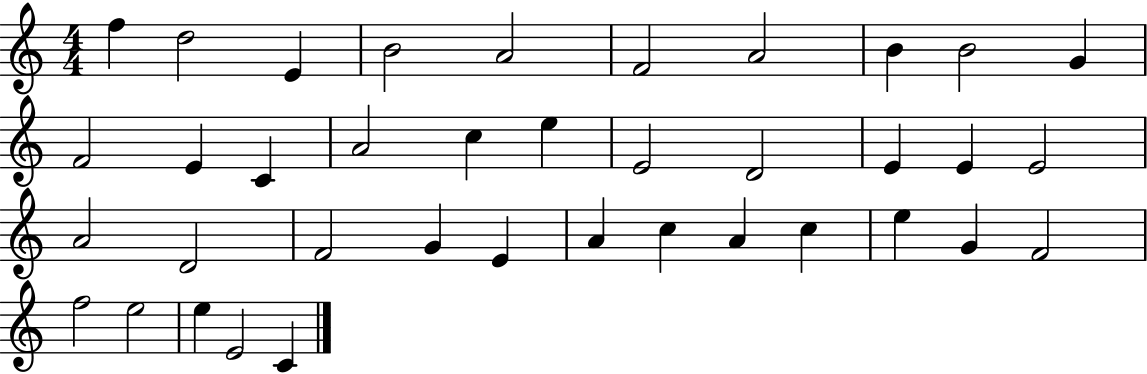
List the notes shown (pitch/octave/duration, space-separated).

F5/q D5/h E4/q B4/h A4/h F4/h A4/h B4/q B4/h G4/q F4/h E4/q C4/q A4/h C5/q E5/q E4/h D4/h E4/q E4/q E4/h A4/h D4/h F4/h G4/q E4/q A4/q C5/q A4/q C5/q E5/q G4/q F4/h F5/h E5/h E5/q E4/h C4/q